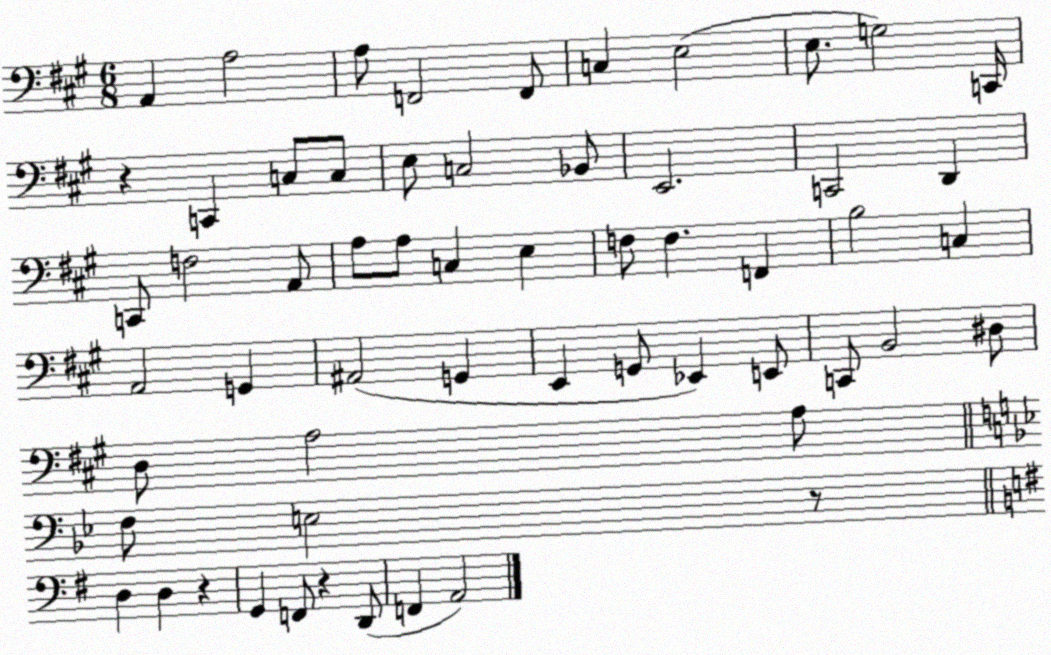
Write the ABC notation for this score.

X:1
T:
M:6/8
L:1/8
K:A clef=bass
A,,2 A,4 | A, =F,,4 =F,, | =C,2 (E,4 | E,3/2 =G,4) =C,,/2 |
z2 =C,,2 =C, =C, | E, =C,4 _B,, | E,,6 | =C,,4 D,,2 |
=C,, =F,4 A,, | A, A, =C,2 E,2 | =F, =F,3 =F,,2 | B,4 =C,2 |
A,,4 =G,,2 | (^A,,4 =G,,2 | E,,2 =G,, _E,,2) =E,, | =C,, B,,4 ^D, |
D, A,4 A, ||
K:Gm clef=bass
F, =E,4 z ||
K:G clef=bass
D,2 D,2 z2 | G,,2 =F,, z2 (D,, | =F,,2 A,,4) |]